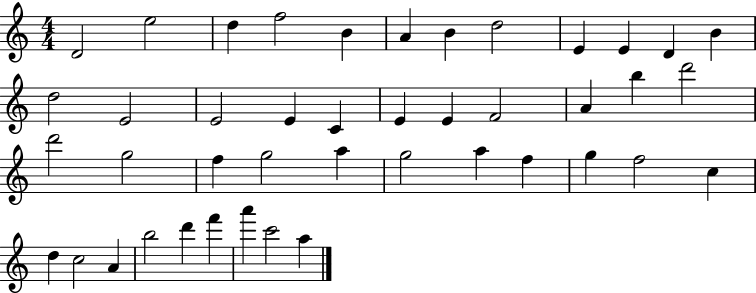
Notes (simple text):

D4/h E5/h D5/q F5/h B4/q A4/q B4/q D5/h E4/q E4/q D4/q B4/q D5/h E4/h E4/h E4/q C4/q E4/q E4/q F4/h A4/q B5/q D6/h D6/h G5/h F5/q G5/h A5/q G5/h A5/q F5/q G5/q F5/h C5/q D5/q C5/h A4/q B5/h D6/q F6/q A6/q C6/h A5/q